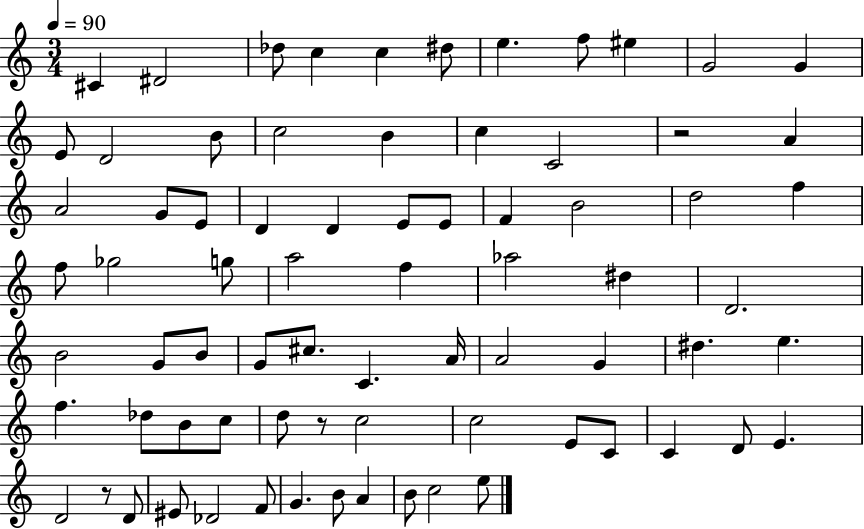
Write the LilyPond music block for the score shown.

{
  \clef treble
  \numericTimeSignature
  \time 3/4
  \key c \major
  \tempo 4 = 90
  cis'4 dis'2 | des''8 c''4 c''4 dis''8 | e''4. f''8 eis''4 | g'2 g'4 | \break e'8 d'2 b'8 | c''2 b'4 | c''4 c'2 | r2 a'4 | \break a'2 g'8 e'8 | d'4 d'4 e'8 e'8 | f'4 b'2 | d''2 f''4 | \break f''8 ges''2 g''8 | a''2 f''4 | aes''2 dis''4 | d'2. | \break b'2 g'8 b'8 | g'8 cis''8. c'4. a'16 | a'2 g'4 | dis''4. e''4. | \break f''4. des''8 b'8 c''8 | d''8 r8 c''2 | c''2 e'8 c'8 | c'4 d'8 e'4. | \break d'2 r8 d'8 | eis'8 des'2 f'8 | g'4. b'8 a'4 | b'8 c''2 e''8 | \break \bar "|."
}